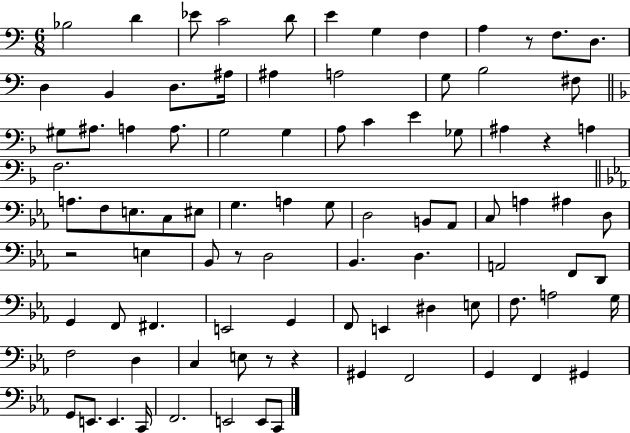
X:1
T:
M:6/8
L:1/8
K:C clef=bass
_B,4 D2 | _E C4 D | E2 G,2 F,2 | A,2 z F,3/2 D,3/2 |
D,2 B,,2 D,3/2 ^A,/2 | ^A,2 =A,4 | G, B,4 ^F, ||
K:F clef=bass
^G, ^A,3/2 =A,2 =A,3/2 | G,4 G,2 | A, C2 E2 _G, | ^A,2 z2 =A,2 |
F,6 ||
K:Eb clef=bass
=A,3/2 F, =E,3/2 C, ^E, | G,3 =A,2 G, | D,4 =B,, A,, | C, =A,2 ^A,2 D, |
z4 =E,2 | B,, z D,4 | B,,3 D,3 | =A,,4 F,, D,, |
G,,2 F,, ^F,,3 | =E,,4 G,,2 | F,, =E,,2 ^D,2 =E, | F,3/2 =A,4 G,/2 |
F,4 D,2 | C,2 =E, z z2 | ^G,,2 F,,4 | G,,2 F,,2 ^G,,2 |
G,, =E,,3/2 =E,,3 C,,/2 | F,,6 | =E,,4 =E,, C,, |]